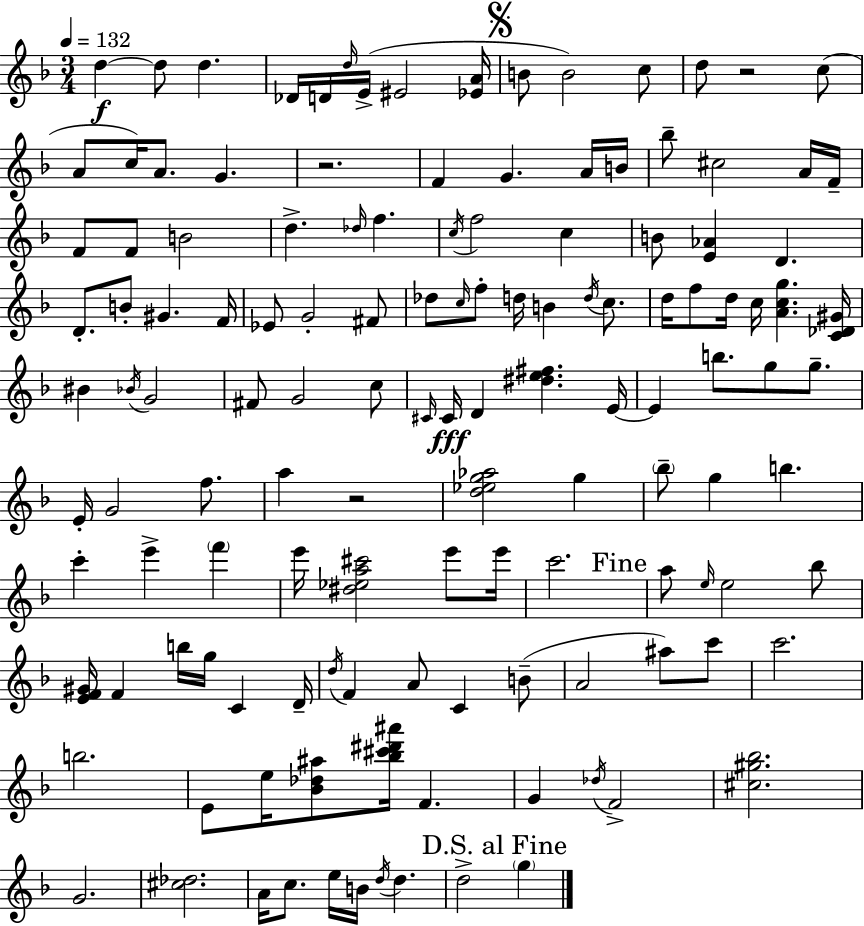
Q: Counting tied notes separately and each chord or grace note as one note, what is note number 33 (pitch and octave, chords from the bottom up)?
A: C5